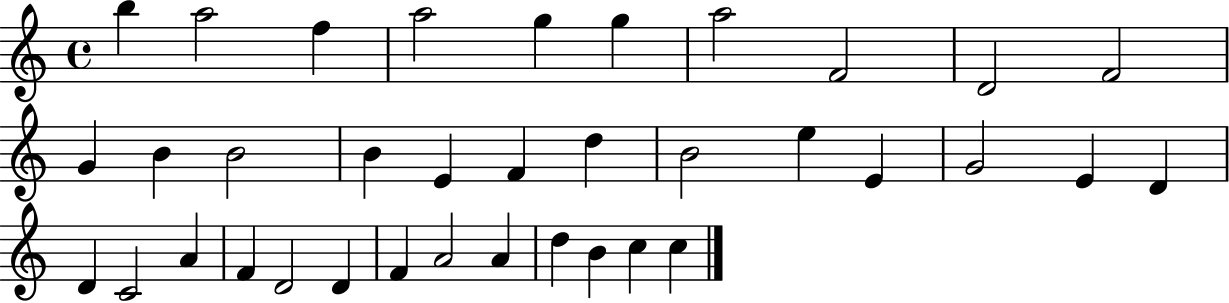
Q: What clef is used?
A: treble